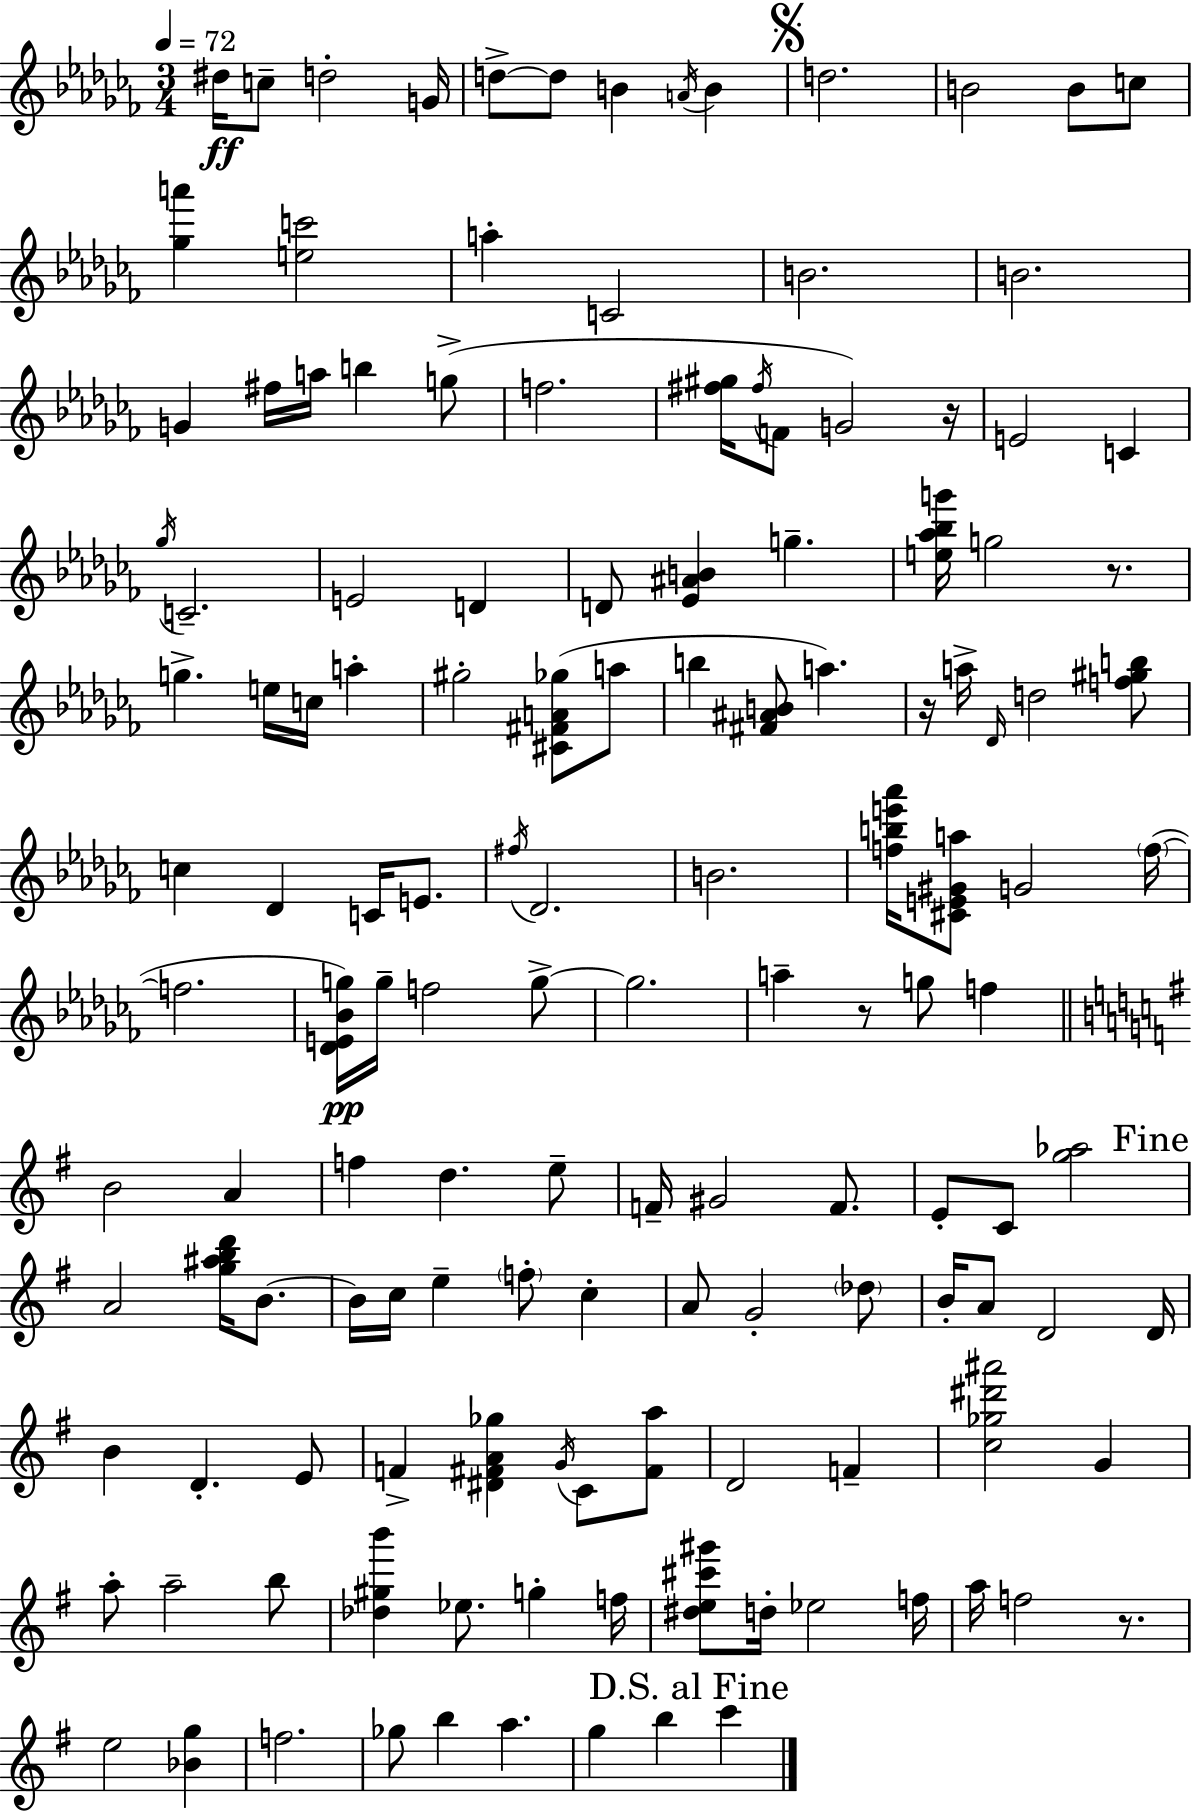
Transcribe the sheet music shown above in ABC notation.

X:1
T:
M:3/4
L:1/8
Q:1/4=72
K:Abm
!ff!^d/2 !tenuto!=c .=d4 =G/2 | !accent!=d- =d =B2 {/=A/2} =B2 !segno!| =d6 | =B4 =B =c |
[g=a']2 [=e=c']4 | .=a2 =C4 | =B6 | =B6 |
=G2 ^f/2 =a/2 =b2 (!accent!=g | =f6 | [^f^g]/2 {/^f/2} =F =G4) z/2 | =E4 =C2 |
{/g/2} !tenuto!=C6 | =E4 =D2 | =D [E^A=B]2 !tenuto!=g3 | [=eab=g']/2 =g4 z3/2 |
!accent!=g3 =e/2 =c/2 .=a2 | .^g4 ([^C^F=A_g] =a | =b2 [^F^A=B] =a3) | z/2 !accent!=a/2 {D/2} =d4 [=f^g=b] |
=c2 D2 =C/2 =E3/2 | {/^f/2} D6 | =B6 | [=f=b=e'a']/2 [^C=E^G=a] =G4 (=f/2- |
=f6 | !pp![D=EB=g]/2) !tenuto!=g/2 =f4 !accent!=g- | =g6 | !tenuto!=a2 z =g =f2 ||
K:G
B4 A2 | =f2 d3 !tenuto!e | !tenuto!=F/2 ^G4 =F3/2 | .E C [g_a]4 "^Fine"|
A4 [g^abd']/2 B3/2- | B/2 c/2 !tenuto!e2 .=f .c2 | A .G4 _d | .B/2 A D4 D/2 |
B2 .D3 E | !accent!=F2 [^D^FA_g]2 {/=G/2} C [^Fa] | D4 !tenuto!=F2 | [c_g^d'^a']4 =G2 |
.a !tenuto!a4 b | [_d^gb']2 _e3/2 .=g2 =f/2 | [^de^c'^g'] .=d/2 _e4 =f/2 | a/2 =f4 z3/2 |
e4 [_Bg]2 | =f6 | _g b2 a3 | g2 b2 c'2 "^D.S. al Fine"|]